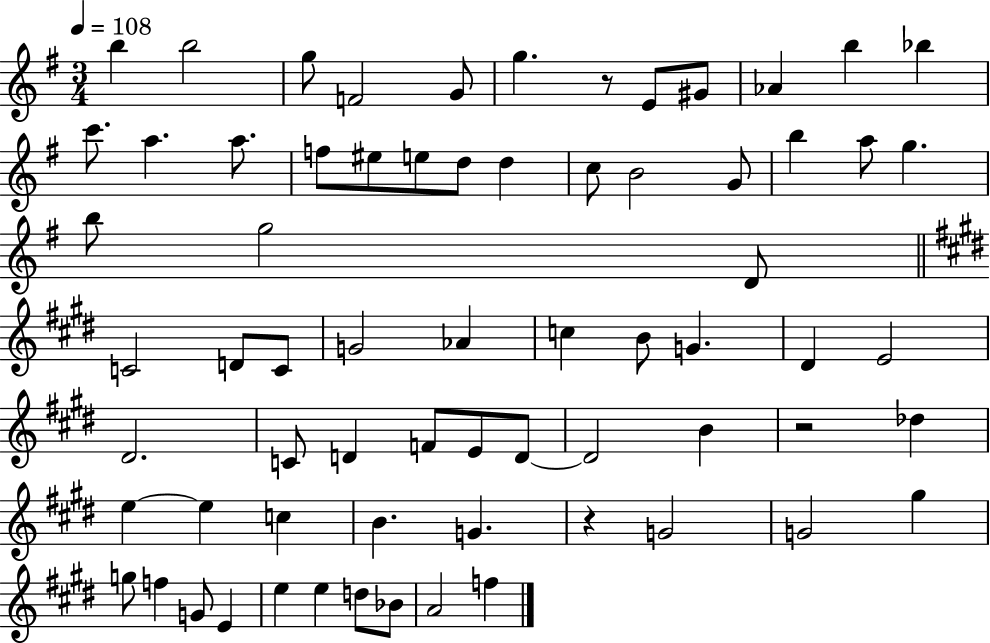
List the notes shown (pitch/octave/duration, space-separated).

B5/q B5/h G5/e F4/h G4/e G5/q. R/e E4/e G#4/e Ab4/q B5/q Bb5/q C6/e. A5/q. A5/e. F5/e E#5/e E5/e D5/e D5/q C5/e B4/h G4/e B5/q A5/e G5/q. B5/e G5/h D4/e C4/h D4/e C4/e G4/h Ab4/q C5/q B4/e G4/q. D#4/q E4/h D#4/h. C4/e D4/q F4/e E4/e D4/e D4/h B4/q R/h Db5/q E5/q E5/q C5/q B4/q. G4/q. R/q G4/h G4/h G#5/q G5/e F5/q G4/e E4/q E5/q E5/q D5/e Bb4/e A4/h F5/q